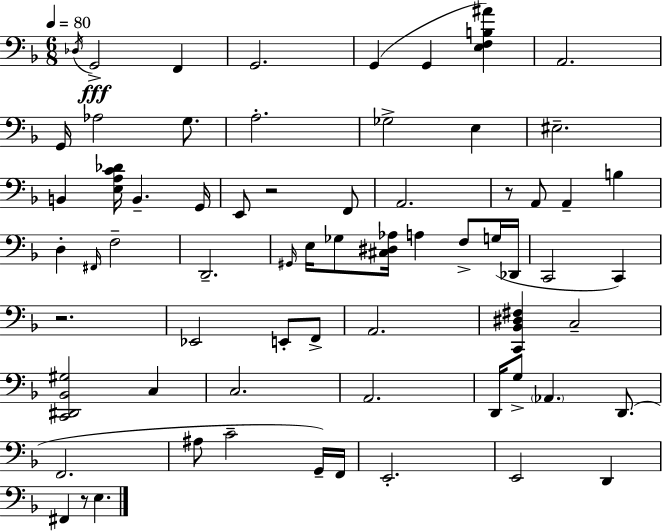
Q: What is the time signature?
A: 6/8